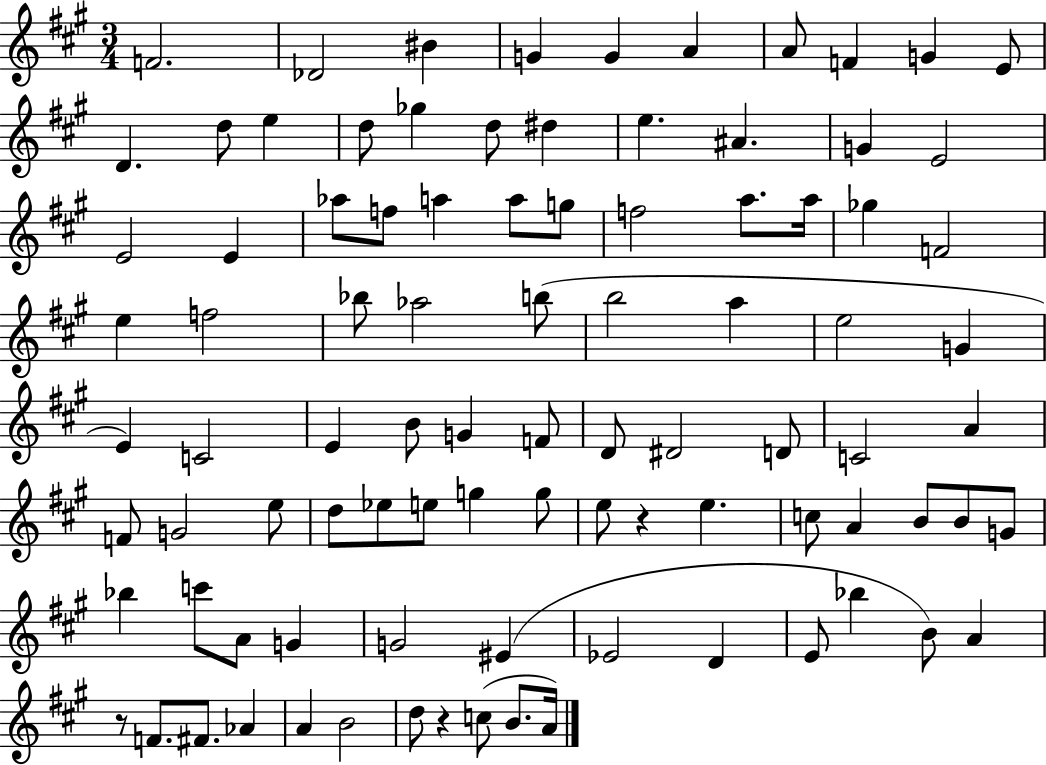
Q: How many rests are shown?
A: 3